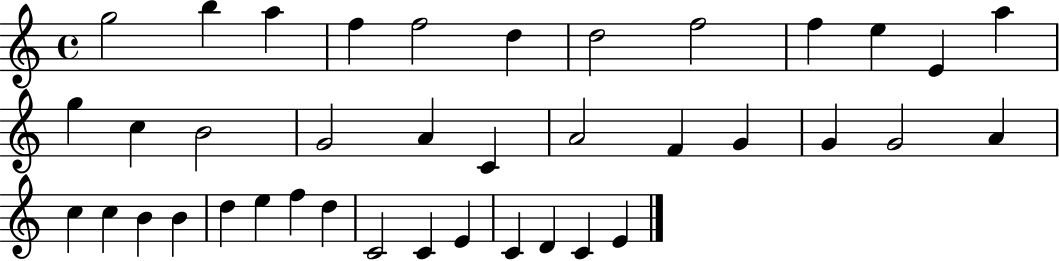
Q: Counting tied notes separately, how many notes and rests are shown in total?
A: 39